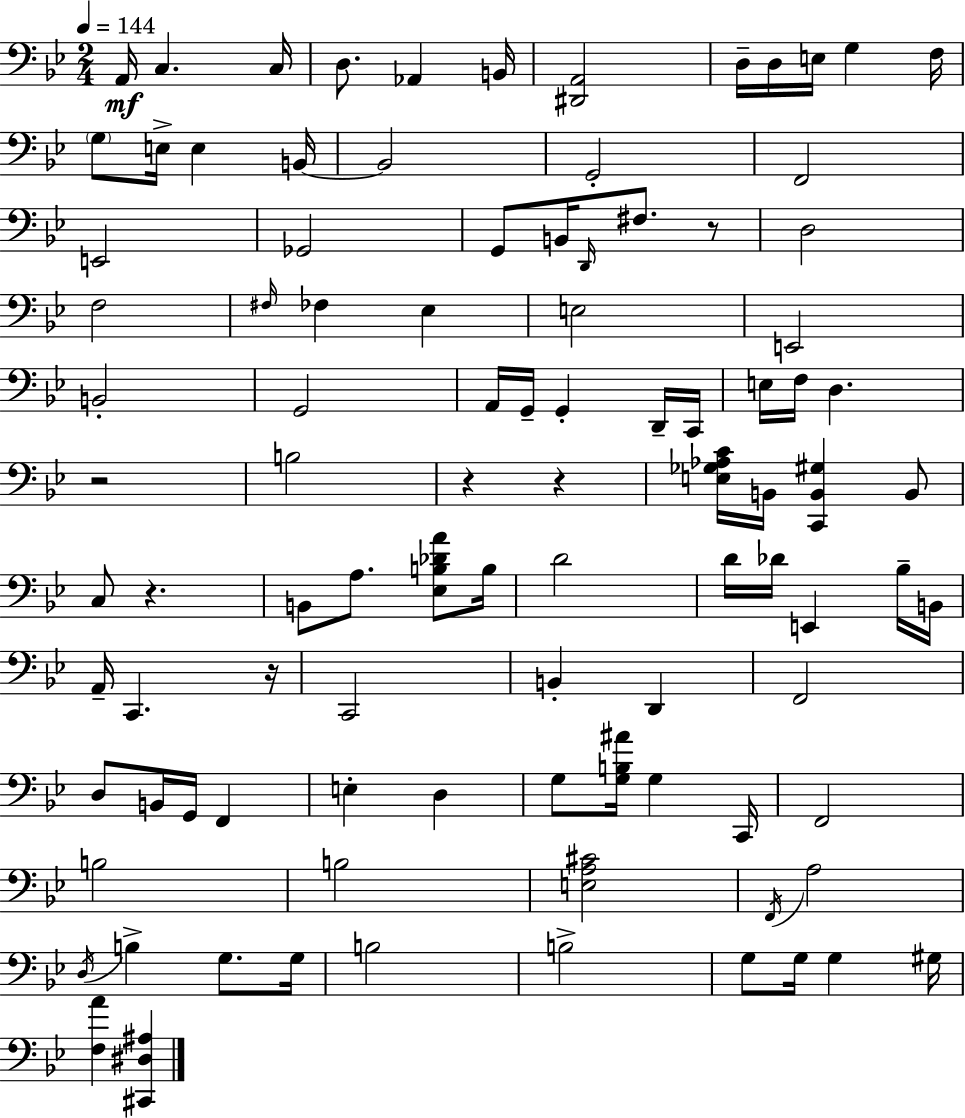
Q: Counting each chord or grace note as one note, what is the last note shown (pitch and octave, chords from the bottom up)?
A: [C#2,D#3,A#3]